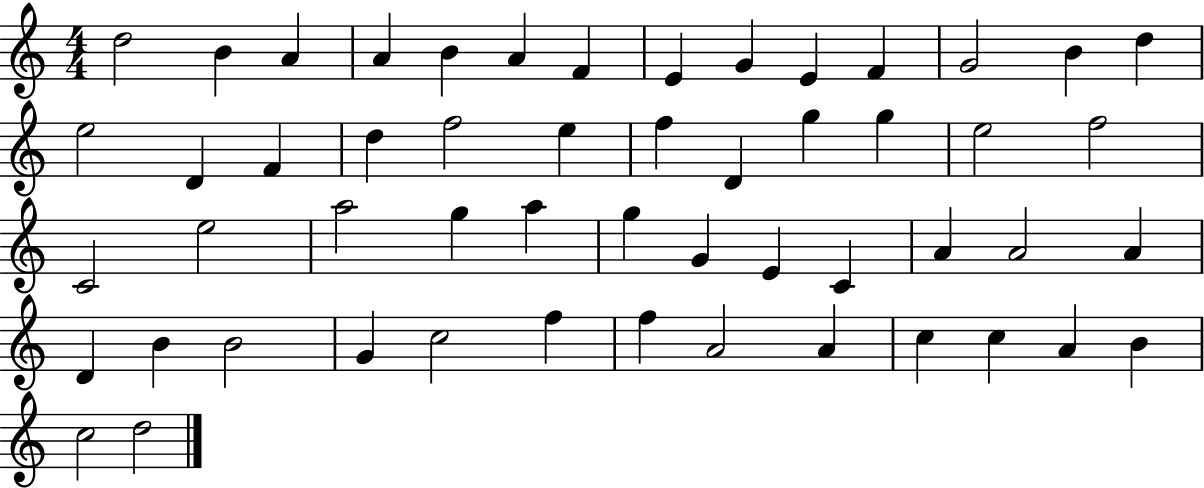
{
  \clef treble
  \numericTimeSignature
  \time 4/4
  \key c \major
  d''2 b'4 a'4 | a'4 b'4 a'4 f'4 | e'4 g'4 e'4 f'4 | g'2 b'4 d''4 | \break e''2 d'4 f'4 | d''4 f''2 e''4 | f''4 d'4 g''4 g''4 | e''2 f''2 | \break c'2 e''2 | a''2 g''4 a''4 | g''4 g'4 e'4 c'4 | a'4 a'2 a'4 | \break d'4 b'4 b'2 | g'4 c''2 f''4 | f''4 a'2 a'4 | c''4 c''4 a'4 b'4 | \break c''2 d''2 | \bar "|."
}